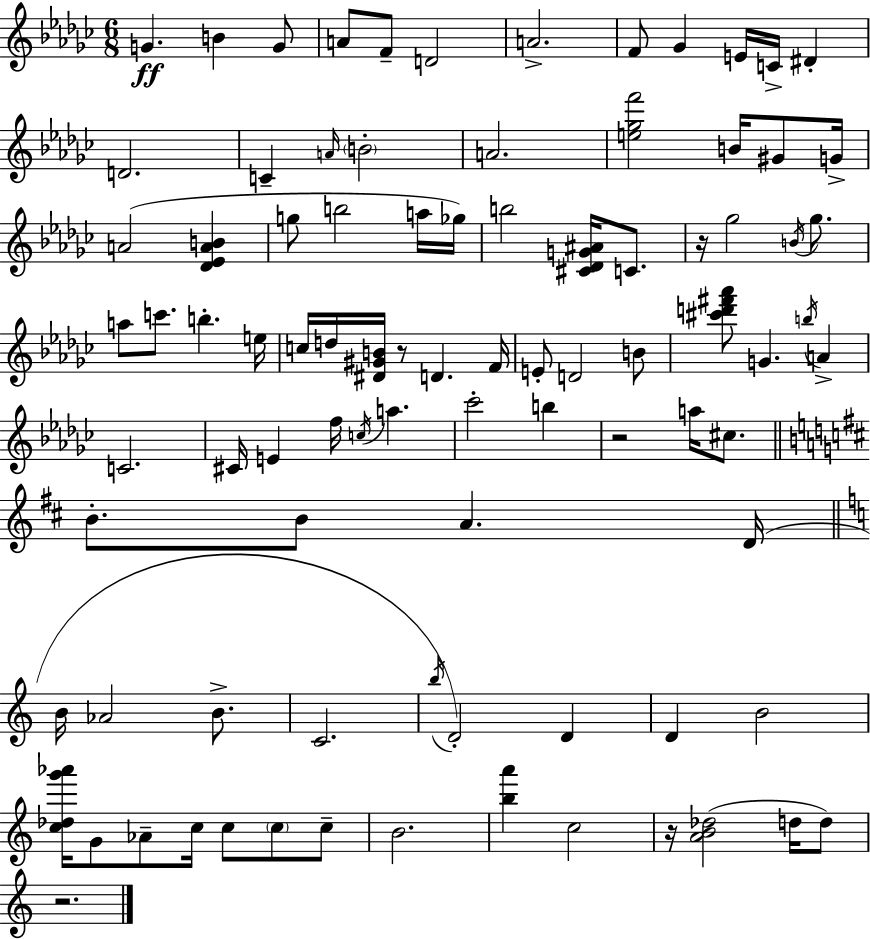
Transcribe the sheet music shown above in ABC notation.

X:1
T:
M:6/8
L:1/8
K:Ebm
!ff!=G3 =B2 =G | =A !tenuto!F =D4 | !accent!=A6 | F G2 =E/2 !accent!=C/2 .^D2 |
=D6 | !tenuto!=C2 {=A/2} .=B4 | =A6 | [=egf']4 =B/2 ^G !accent!=G/2 |
(=A4 [DE=A=B]2 | =g =b4 =a/2 _g/2) | =b4 [^CD=G^A]/2 =C3/2 | z/2 g4 {/=B/2} g3/2 |
=a =c'3/2 .=b3 =e/2 | =c/2 =d/2 [^D^G=B]/2 z =D3 F/2 | .=E =D4 =B | [^c'=d'^f'a'] =G3 {/=b/2} !accent!=A2 |
=C6 | ^C/2 =E2 f/2 {/=c/2} =a3 | .c'4 =b2 | z4 =a/2 ^c3/2 ||
K:D
.B3/2 B A3 (D/2 ||
K:C
B/2 _A4 !accent!B3/2 | C6 | {/b/2} .D4) D2 | D2 B4 |
[c_dg'_a']/2 G !tenuto!_A c/2 c c !tenuto!c | B6 | [ba']2 c4 | z/2 ([AB_d]4 =d/2 =d) |
z6 |]